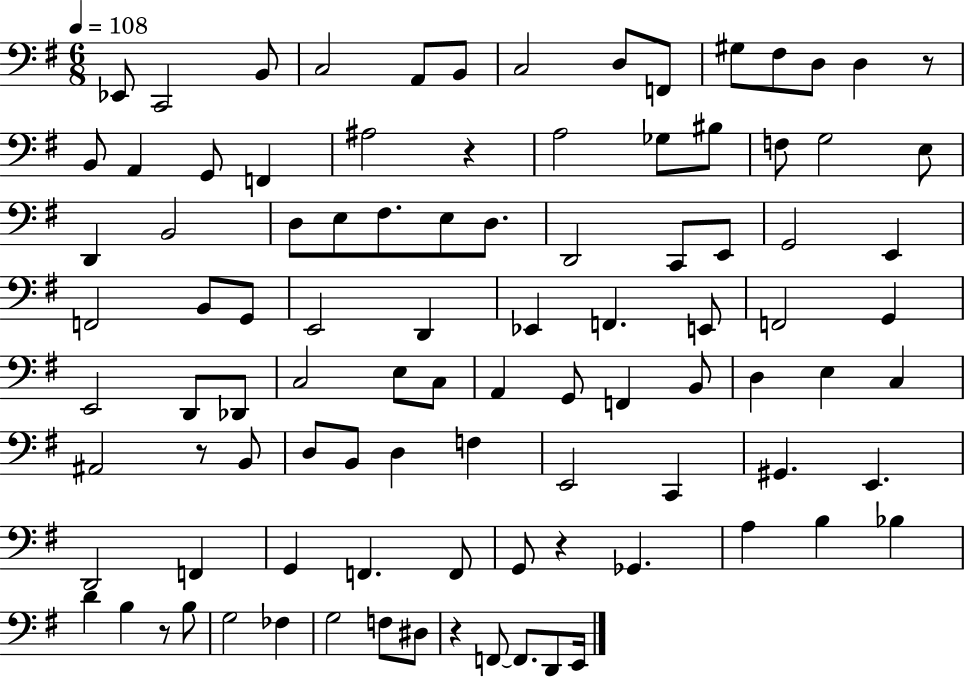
Eb2/e C2/h B2/e C3/h A2/e B2/e C3/h D3/e F2/e G#3/e F#3/e D3/e D3/q R/e B2/e A2/q G2/e F2/q A#3/h R/q A3/h Gb3/e B#3/e F3/e G3/h E3/e D2/q B2/h D3/e E3/e F#3/e. E3/e D3/e. D2/h C2/e E2/e G2/h E2/q F2/h B2/e G2/e E2/h D2/q Eb2/q F2/q. E2/e F2/h G2/q E2/h D2/e Db2/e C3/h E3/e C3/e A2/q G2/e F2/q B2/e D3/q E3/q C3/q A#2/h R/e B2/e D3/e B2/e D3/q F3/q E2/h C2/q G#2/q. E2/q. D2/h F2/q G2/q F2/q. F2/e G2/e R/q Gb2/q. A3/q B3/q Bb3/q D4/q B3/q R/e B3/e G3/h Fb3/q G3/h F3/e D#3/e R/q F2/e F2/e. D2/e E2/s